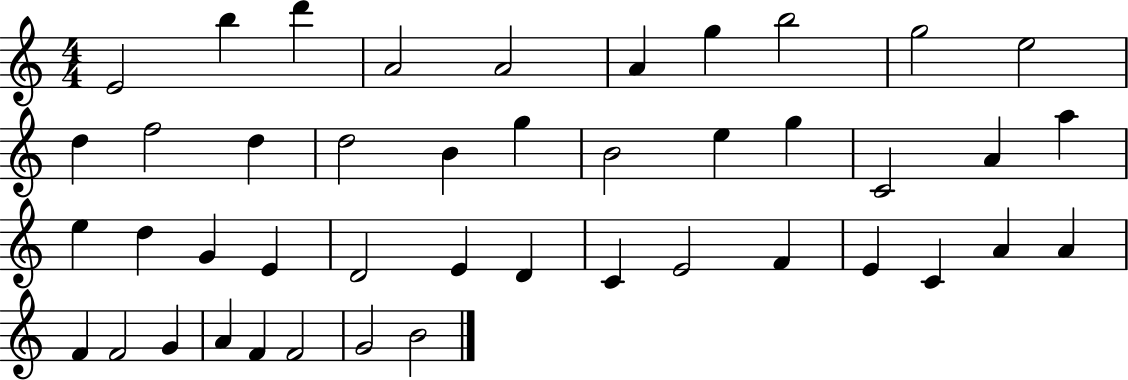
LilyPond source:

{
  \clef treble
  \numericTimeSignature
  \time 4/4
  \key c \major
  e'2 b''4 d'''4 | a'2 a'2 | a'4 g''4 b''2 | g''2 e''2 | \break d''4 f''2 d''4 | d''2 b'4 g''4 | b'2 e''4 g''4 | c'2 a'4 a''4 | \break e''4 d''4 g'4 e'4 | d'2 e'4 d'4 | c'4 e'2 f'4 | e'4 c'4 a'4 a'4 | \break f'4 f'2 g'4 | a'4 f'4 f'2 | g'2 b'2 | \bar "|."
}